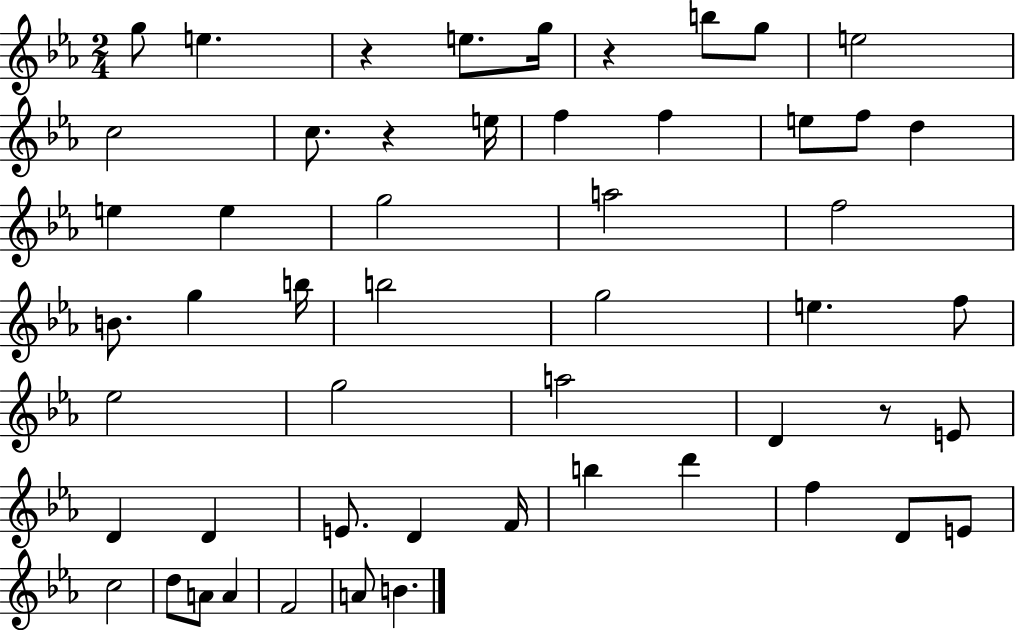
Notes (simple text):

G5/e E5/q. R/q E5/e. G5/s R/q B5/e G5/e E5/h C5/h C5/e. R/q E5/s F5/q F5/q E5/e F5/e D5/q E5/q E5/q G5/h A5/h F5/h B4/e. G5/q B5/s B5/h G5/h E5/q. F5/e Eb5/h G5/h A5/h D4/q R/e E4/e D4/q D4/q E4/e. D4/q F4/s B5/q D6/q F5/q D4/e E4/e C5/h D5/e A4/e A4/q F4/h A4/e B4/q.